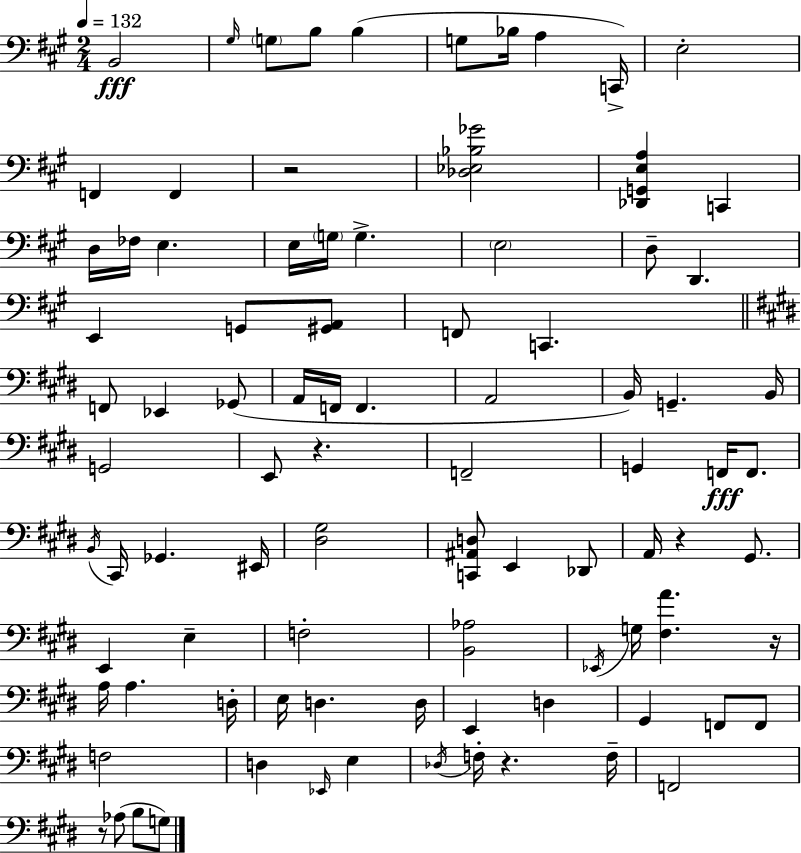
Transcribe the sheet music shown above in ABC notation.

X:1
T:
M:2/4
L:1/8
Q:1/4=132
K:A clef=bass
!fff!B,,4 | {G,/2} =G, B, (B,2 | =G, _B,/2 A,2 !accent!=C,,/2) | .E,4 |
=F,,2 =F,,2 | z4 | [_D,_E,_B,_G]4 | [_D,,=G,,E,A,]2 =C,,2 |
D,/2 _F,/2 E,3 | E,/2 =G,/2 !accent!=G,3 | E,4 | !tenuto!D, D,,3 |
E,,2 =G,, [^G,,A,,] | =F,, =C,,3 ||
K:E clef=bass
=F,, _E,,2 (_G,, | A,,/2 =F,,/2 =F,,3 | A,,4 | B,,/2) !tenuto!=G,,3 B,,/2 |
=G,,4 | E,, z3 | !tenuto!=F,,4 | =G,,2 !fff!=F,,/2 =F,,3/2 |
{/B,,/2} C,,/2 _G,,3 ^E,,/2 | [D,G,]4 | [=C,,^A,,=D,] E,,2 _D,, | A,,/2 z2 G,,3/2 |
E,,2 !tenuto!E,2 | .=F,4 | [B,,_A,]4 | {/_E,,/2} =G,/2 [F,A]3 z/2 |
A,/2 A,3 .=D,/2 | E,/2 =D,3 =D,/2 | E,,2 =D,2 | G,,2 =F,, =F,, |
=F,4 | =D,2 {_E,,/2} =E,2 | {/_D,/2} .=F,/2 z3 !tenuto!=F,/2 | =F,,4 |
z (_A, B, =G,) |]